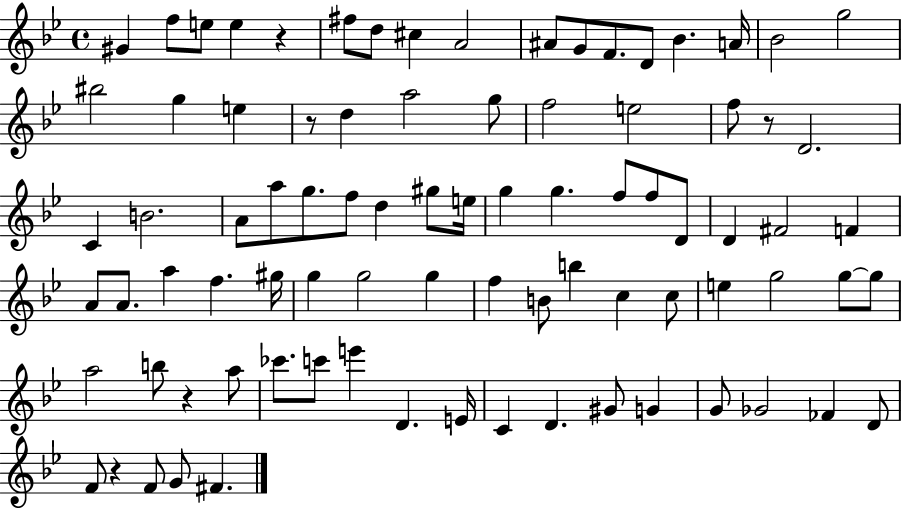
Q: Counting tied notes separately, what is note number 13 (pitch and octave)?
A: Bb4